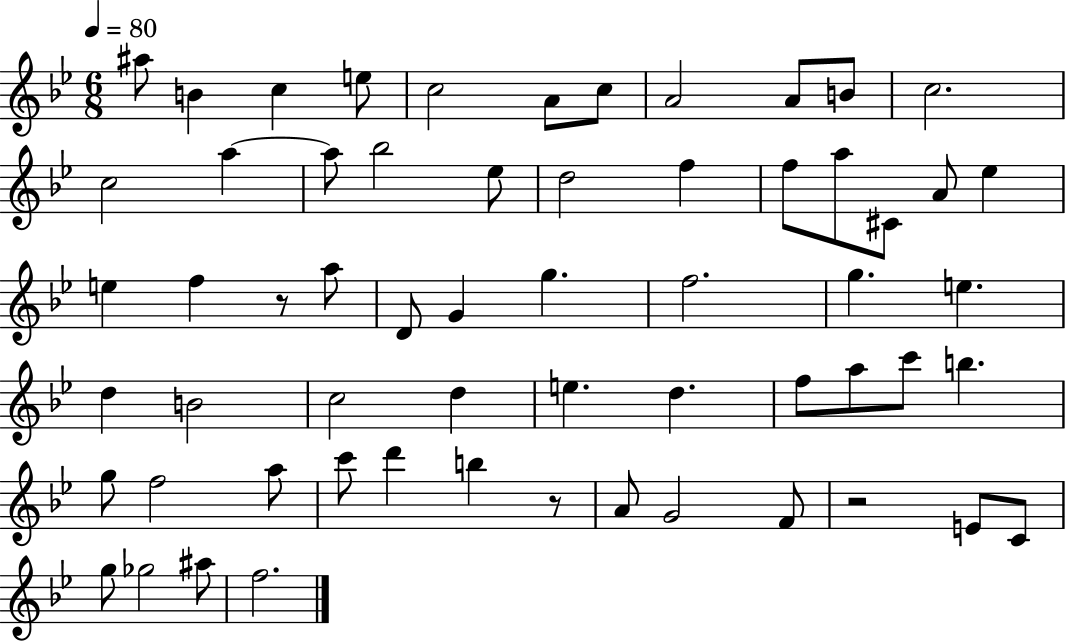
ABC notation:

X:1
T:
M:6/8
L:1/8
Q:1/4=80
K:Bb
^a =B2 c2 =e | c4 A c | A4 A =B | c6 |
c4 a2- | a b4 e | d4 f2 | f a ^C A e2 |
=e2 f2 z a | D G2 g3 | f6 | g3 =e3 |
d2 =B4 | c4 d2 | =e3 d3 | f a c' =b3 |
g f4 a | c' d'2 =b2 z | A G4 F | z4 =E C |
g _g4 ^a | f6 |]